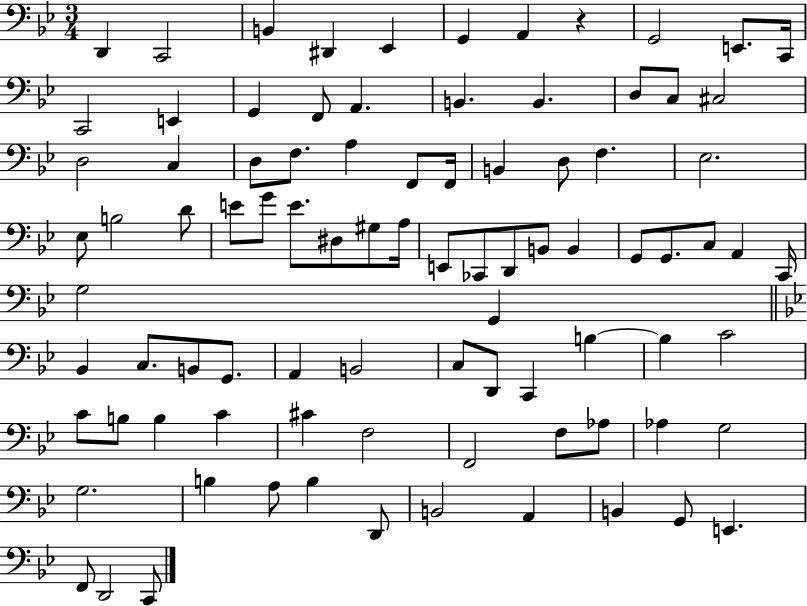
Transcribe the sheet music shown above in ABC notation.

X:1
T:
M:3/4
L:1/8
K:Bb clef=bass
D,,2 C,,4 | =B,,2 ^D,,2 E,,2 | G,,2 A,,2 z2 | G,,4 =E,,3/2 C,,/2 |
C,,4 =E,,2 | G,,2 F,, A,,3 | =B,,3 =B,,3 | D, C, ^C,4 |
D,4 C,2 | D, F,3/2 A,2 F,, F,,/2 | =B,,2 D, F,3 | E,6 |
E, =B,4 D | =E G =E3/2 ^D, ^G, A,/2 | =E,, _C,, D,, =B,, =B,,2 | G,, G,,3/2 C, A,,2 C,,/2 |
G,4 G,,2 ||
K:Bb clef=bass
B,,2 C,3/2 =B,, G,,3/2 | A,,2 =B,,4 | C, D,, C,,2 =B,2- | =B,2 C4 |
C =B, =B,2 C2 | ^C2 F,4 | F,,4 F, _A, | _A,2 G,4 |
G,6 | =B,2 A, =B,2 D,, | =B,,4 A,,2 | =B,,2 G,, =E,,3 |
F,, D,,4 C,, |]